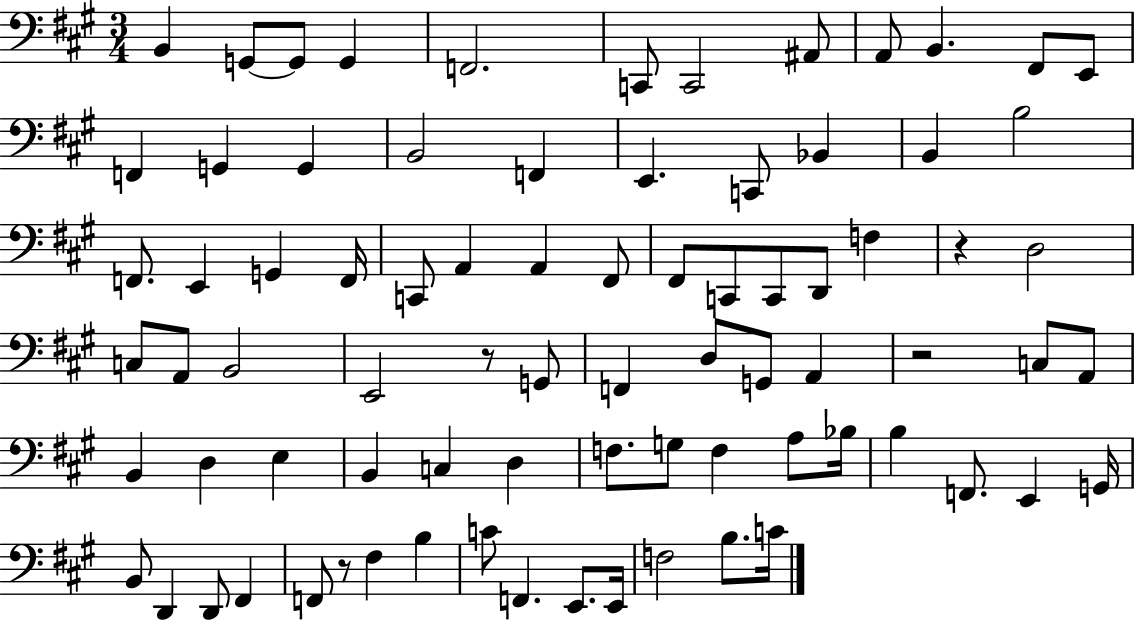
B2/q G2/e G2/e G2/q F2/h. C2/e C2/h A#2/e A2/e B2/q. F#2/e E2/e F2/q G2/q G2/q B2/h F2/q E2/q. C2/e Bb2/q B2/q B3/h F2/e. E2/q G2/q F2/s C2/e A2/q A2/q F#2/e F#2/e C2/e C2/e D2/e F3/q R/q D3/h C3/e A2/e B2/h E2/h R/e G2/e F2/q D3/e G2/e A2/q R/h C3/e A2/e B2/q D3/q E3/q B2/q C3/q D3/q F3/e. G3/e F3/q A3/e Bb3/s B3/q F2/e. E2/q G2/s B2/e D2/q D2/e F#2/q F2/e R/e F#3/q B3/q C4/e F2/q. E2/e. E2/s F3/h B3/e. C4/s